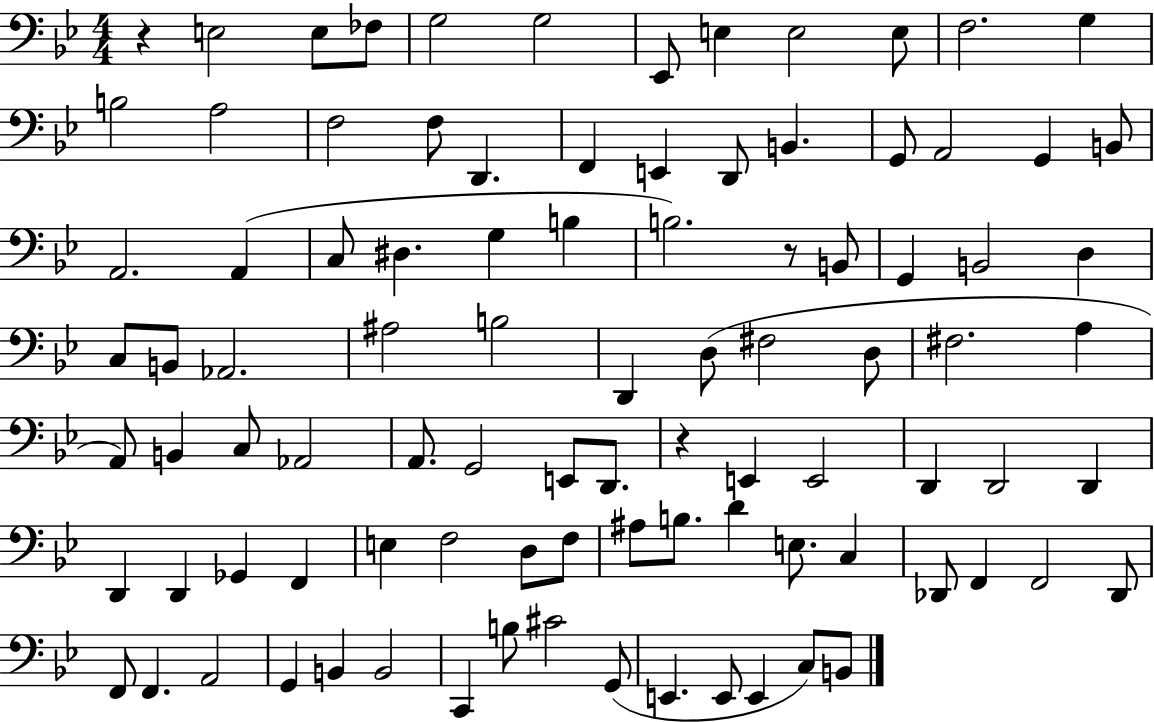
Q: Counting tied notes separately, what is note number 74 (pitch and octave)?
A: F2